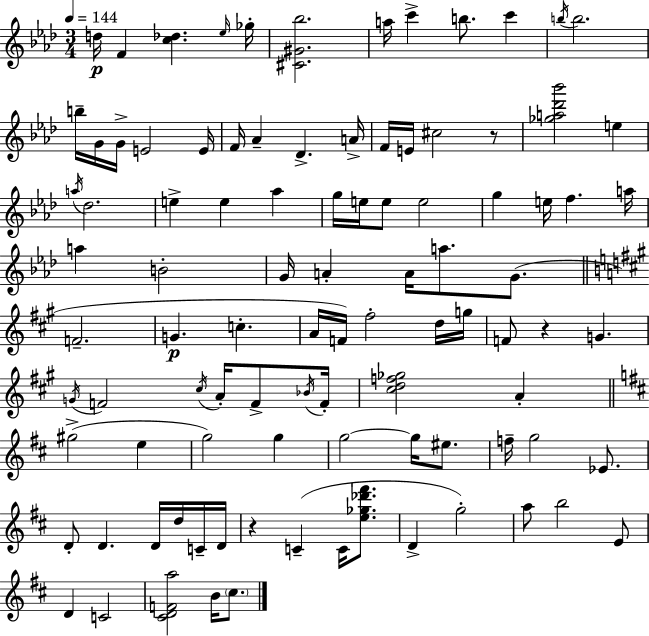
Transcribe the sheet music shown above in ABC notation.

X:1
T:
M:3/4
L:1/8
Q:1/4=144
K:Ab
!p!=d/2 F2 [c_d]3 {e/2} ._g/2 | [^C^Gb]6 | =a/2 !accent!c'2 =b3/2 c'2 | {/=b/2} =b6 |
!tenuto!=b/2 G/2 !accent!G/2 =E4 =E/2 | F/2 !tenuto!A2 !accent!D3 !accent!=A/2 | F/2 =E/2 ^c4 z | [_g=ad'b']4 =e2 |
{/=a/2} d6 | !accent!=e2 =e2 a2 | g/2 =e/2 =e =e4 | g2 =e/2 f3 =a/2 |
=a2 .=B4 | G/2 .=A2 =A/2 =a3/2 (G3/2 ||
K:A
!tenuto!=F6 | !p!=G3 .=c3 | A/2 =F/2) .^f4 d/2 =g/2 | =F z2 =G3 |
{/=G/2} =F4 {/c/2} .A/2 !accent!=F {/_B/2} .=F/2 | [cd=f_g]4 .A2 ||
K:D
(!accent!^g4 e2 | g4) g2 | g4- g/2 ^e3/2 | !tenuto!=f/2 g4 _E3/2 |
.D D3 D/2 d/2 !tenuto!=C/2 D/2 | z2 (!tenuto!=C2 =C/2 [e_g_d'f']3/2 | !accent!D2 .g4) | a b4 E |
D2 =C4 | [CD=Fa]4 B/2 c3/2 |]